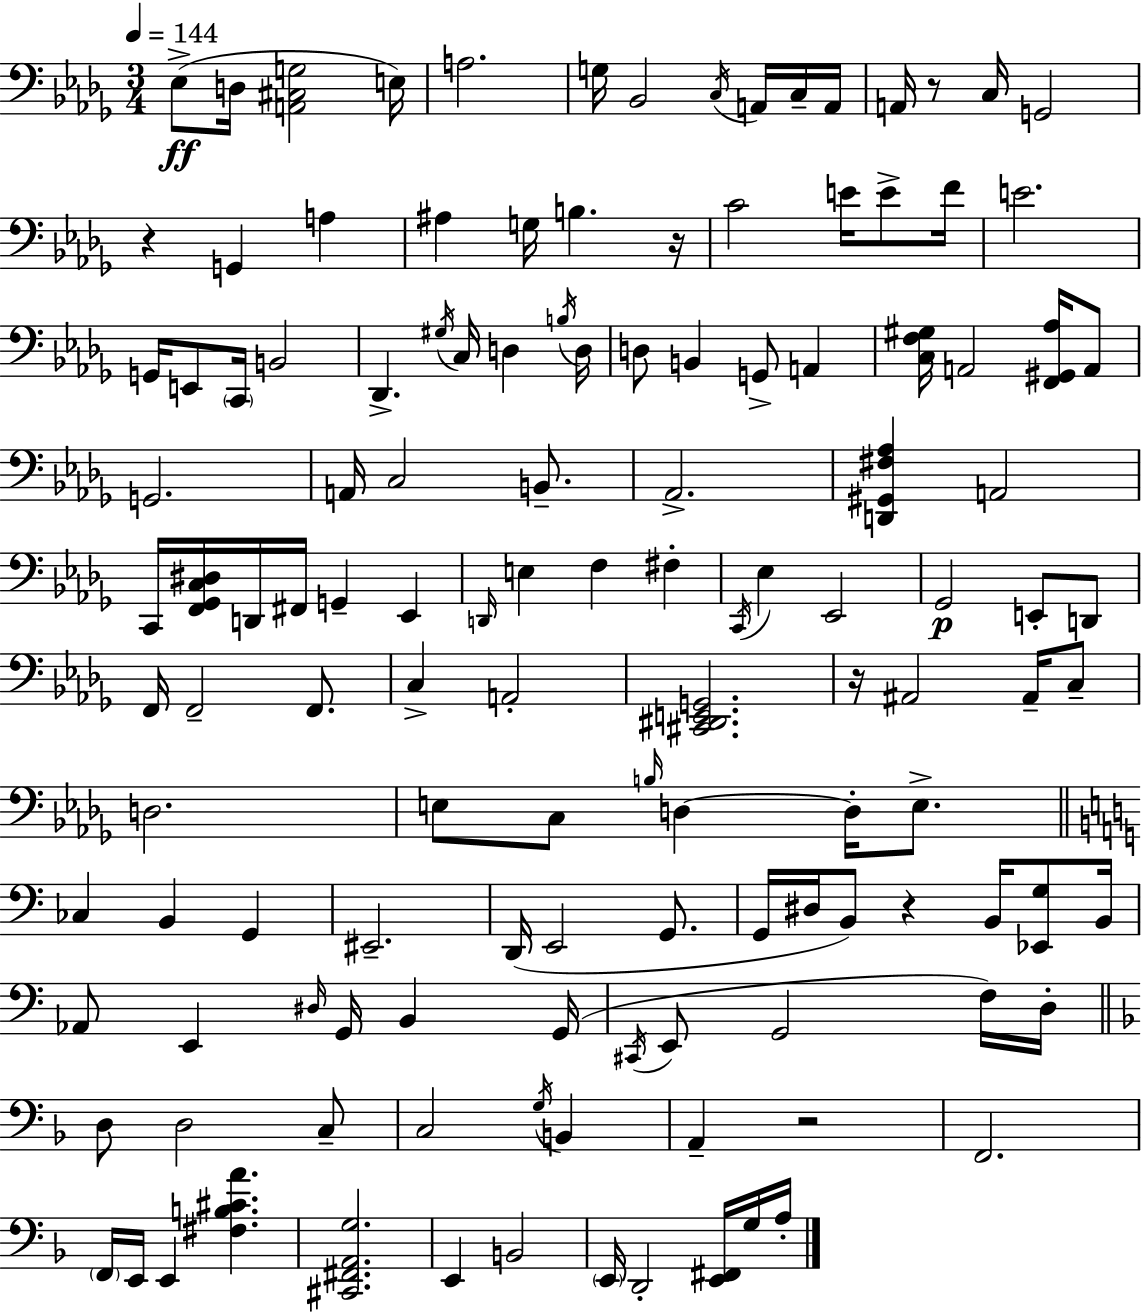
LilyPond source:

{
  \clef bass
  \numericTimeSignature
  \time 3/4
  \key bes \minor
  \tempo 4 = 144
  ees8->(\ff d16 <a, cis g>2 e16) | a2. | g16 bes,2 \acciaccatura { c16 } a,16 c16-- a,16 | a,16 r8 c16 g,2 | \break r4 g,4 a4 | ais4 g16 b4. r16 | c'2 e'16 e'8-> f'16 | e'2. | \break g,16 e,8 \parenthesize c,16 b,2 | des,4.-> \acciaccatura { gis16 } c16 d4 \acciaccatura { b16 } d16 | d8 b,4 g,8-> a,4 | <c f gis>16 a,2 <f, gis, aes>16 a,8 | \break g,2. | a,16 c2 b,8.-- | aes,2.-> | <d, gis, fis aes>4 a,2 | \break c,16 <f, ges, c dis>16 d,16 fis,16 g,4-- ees,4 | \grace { d,16 } e4 f4 fis4-. | \acciaccatura { c,16 } ees4 ees,2 | ges,2\p e,8-. d,8 | \break f,16 f,2-- f,8. | c4-> a,2-. | <cis, dis, e, g,>2. | r16 ais,2 ais,16-- c8-- | \break d2. | e8 c8 \grace { b16 } d4~ d16-. e8.-> | \bar "||" \break \key a \minor ces4 b,4 g,4 | eis,2.-- | d,16( e,2 g,8. | g,16 dis16 b,8) r4 b,16 <ees, g>8 b,16 | \break aes,8 e,4 \grace { dis16 } g,16 b,4 g,16( | \acciaccatura { cis,16 } e,8 g,2 f16) d16-. | \bar "||" \break \key d \minor d8 d2 c8-- | c2 \acciaccatura { g16 } b,4 | a,4-- r2 | f,2. | \break \parenthesize f,16 e,16 e,4 <fis b cis' a'>4. | <cis, fis, a, g>2. | e,4 b,2 | \parenthesize e,16 d,2-. <e, fis,>16 g16 a16-. | \break \bar "|."
}